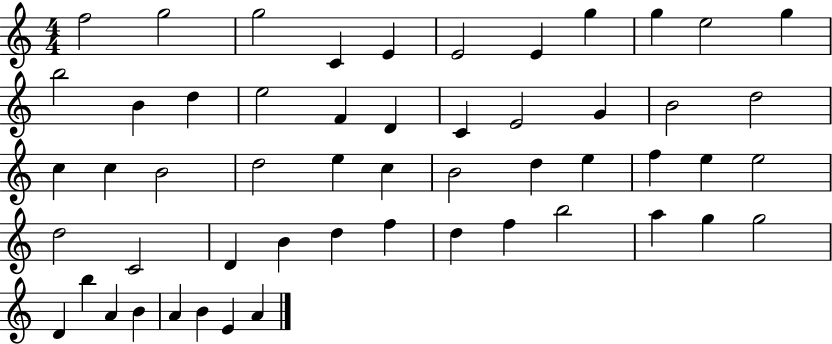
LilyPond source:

{
  \clef treble
  \numericTimeSignature
  \time 4/4
  \key c \major
  f''2 g''2 | g''2 c'4 e'4 | e'2 e'4 g''4 | g''4 e''2 g''4 | \break b''2 b'4 d''4 | e''2 f'4 d'4 | c'4 e'2 g'4 | b'2 d''2 | \break c''4 c''4 b'2 | d''2 e''4 c''4 | b'2 d''4 e''4 | f''4 e''4 e''2 | \break d''2 c'2 | d'4 b'4 d''4 f''4 | d''4 f''4 b''2 | a''4 g''4 g''2 | \break d'4 b''4 a'4 b'4 | a'4 b'4 e'4 a'4 | \bar "|."
}